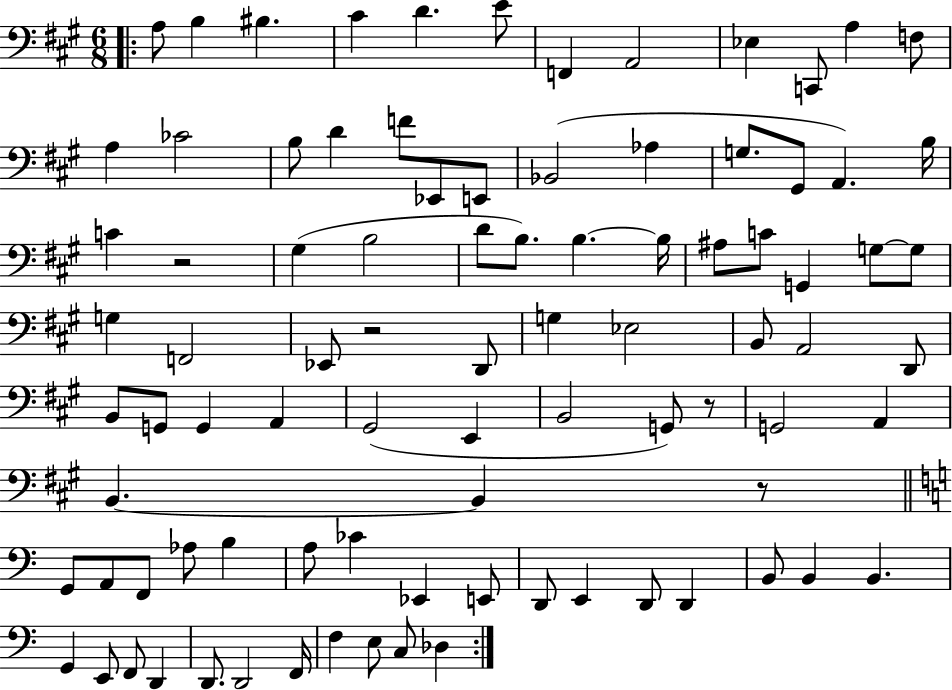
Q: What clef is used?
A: bass